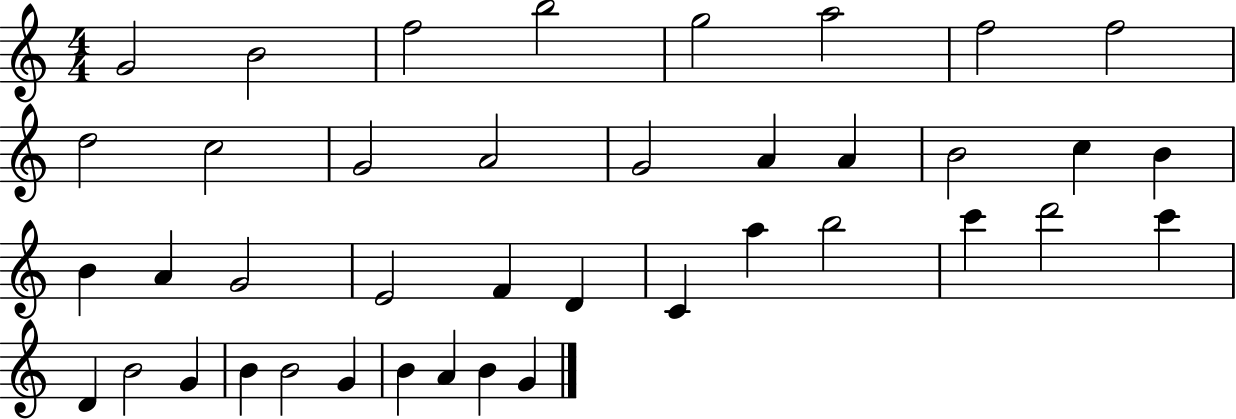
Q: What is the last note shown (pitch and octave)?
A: G4